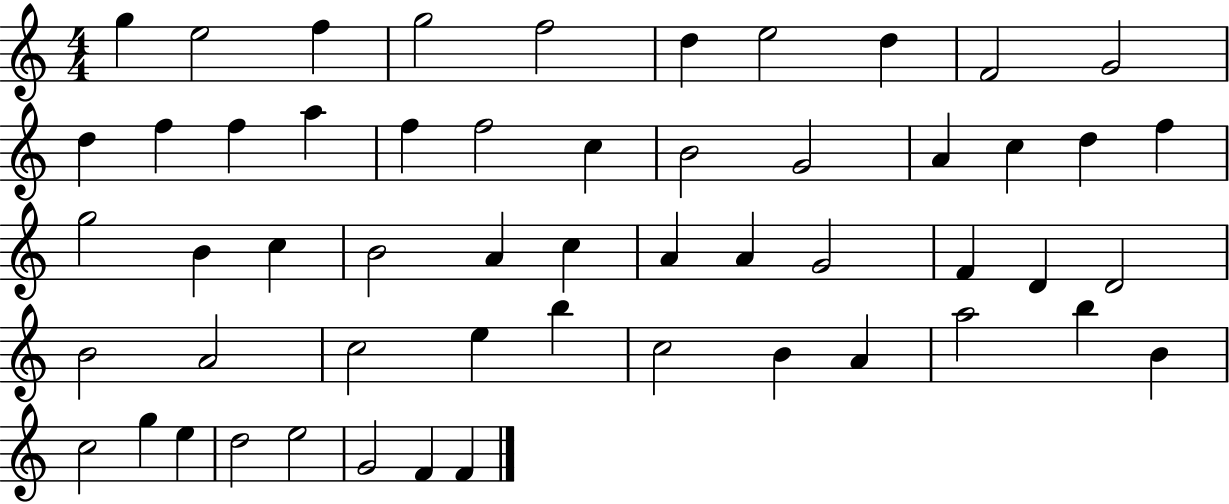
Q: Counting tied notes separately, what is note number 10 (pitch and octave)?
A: G4